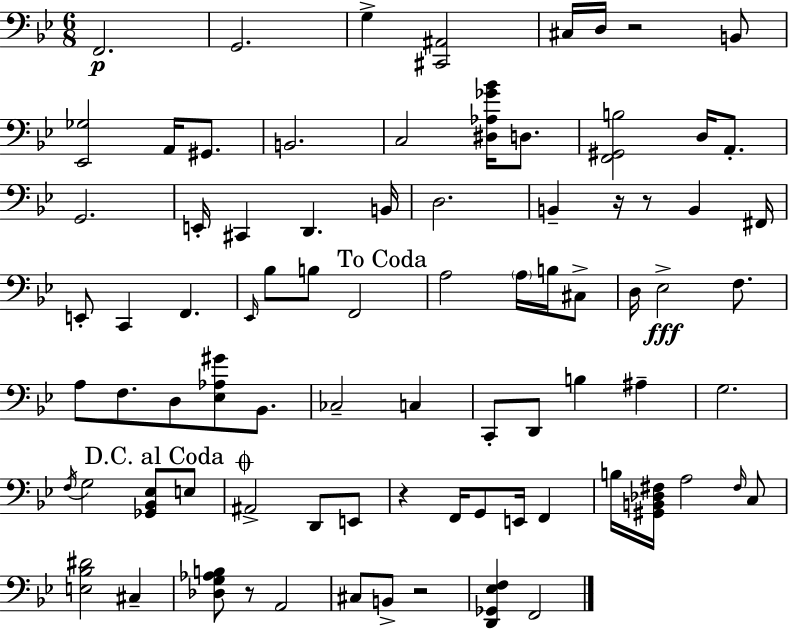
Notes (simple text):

F2/h. G2/h. G3/q [C#2,A#2]/h C#3/s D3/s R/h B2/e [Eb2,Gb3]/h A2/s G#2/e. B2/h. C3/h [D#3,Ab3,Gb4,Bb4]/s D3/e. [F2,G#2,B3]/h D3/s A2/e. G2/h. E2/s C#2/q D2/q. B2/s D3/h. B2/q R/s R/e B2/q F#2/s E2/e C2/q F2/q. {Eb2/s} Bb3/e B3/e F2/h A3/h A3/s B3/s C#3/e D3/s Eb3/h F3/e. A3/e F3/e. D3/e [Eb3,Ab3,G#4]/e Bb2/e. Cb3/h C3/q C2/e D2/e B3/q A#3/q G3/h. {F3/s} G3/h [Gb2,Bb2,Eb3]/e E3/e A#2/h D2/e E2/e R/q F2/s G2/e E2/s F2/q B3/s [G#2,B2,Db3,F#3]/s A3/h {F#3/s} C3/e [E3,Bb3,D#4]/h C#3/q [Db3,G3,Ab3,B3]/e R/e A2/h C#3/e B2/e R/h [D2,Gb2,Eb3,F3]/q F2/h